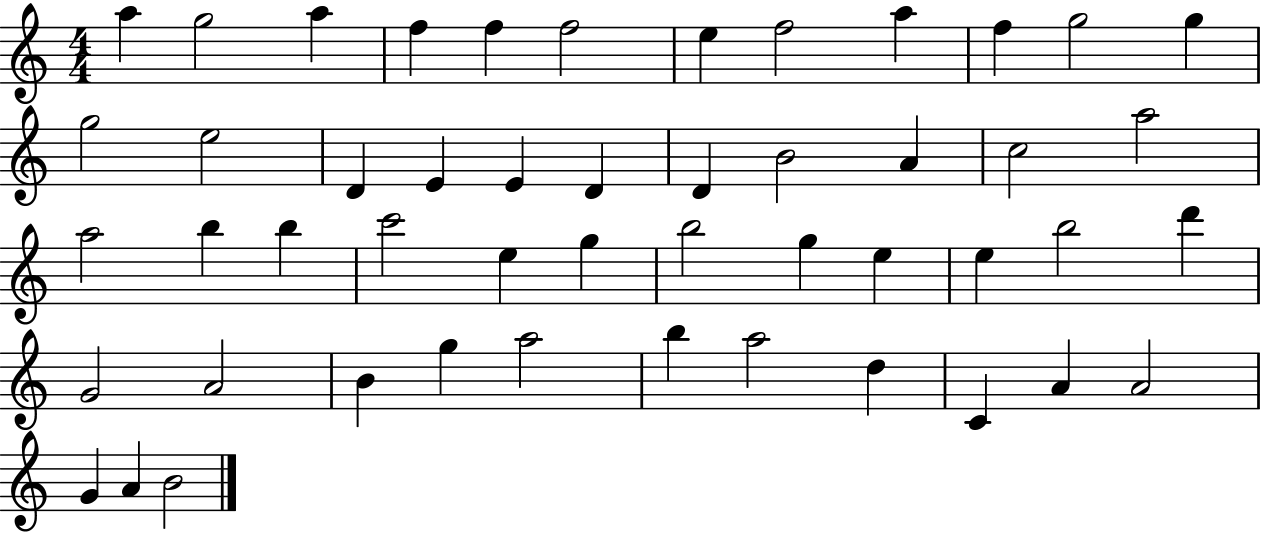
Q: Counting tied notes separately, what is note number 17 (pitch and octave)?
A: E4